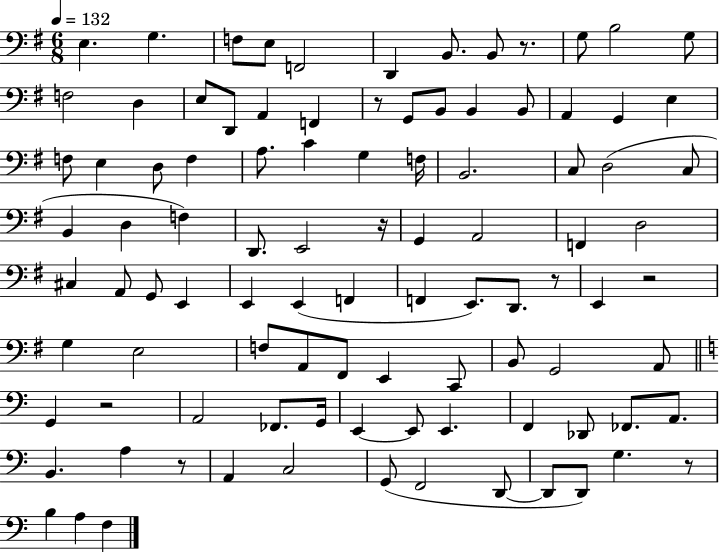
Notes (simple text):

E3/q. G3/q. F3/e E3/e F2/h D2/q B2/e. B2/e R/e. G3/e B3/h G3/e F3/h D3/q E3/e D2/e A2/q F2/q R/e G2/e B2/e B2/q B2/e A2/q G2/q E3/q F3/e E3/q D3/e F3/q A3/e. C4/q G3/q F3/s B2/h. C3/e D3/h C3/e B2/q D3/q F3/q D2/e. E2/h R/s G2/q A2/h F2/q D3/h C#3/q A2/e G2/e E2/q E2/q E2/q F2/q F2/q E2/e. D2/e. R/e E2/q R/h G3/q E3/h F3/e A2/e F#2/e E2/q C2/e B2/e G2/h A2/e G2/q R/h A2/h Fb2/e. G2/s E2/q E2/e E2/q. F2/q Db2/e Fb2/e. A2/e. B2/q. A3/q R/e A2/q C3/h G2/e F2/h D2/e D2/e D2/e G3/q. R/e B3/q A3/q F3/q